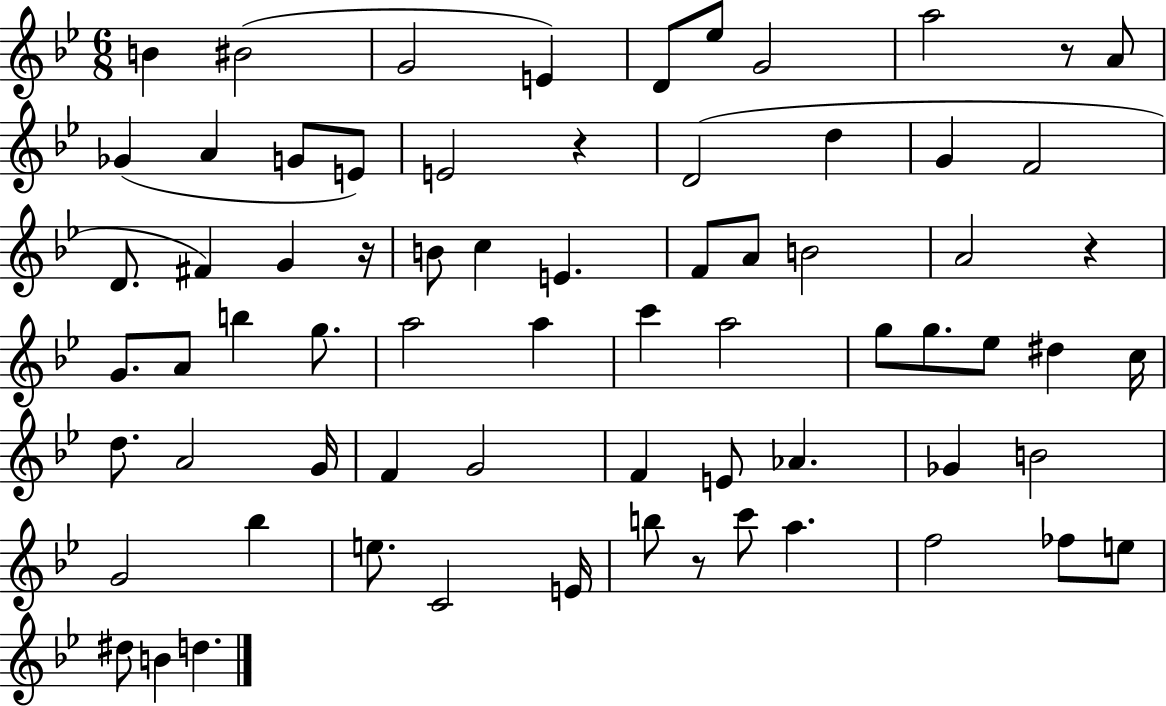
X:1
T:
M:6/8
L:1/8
K:Bb
=B2 (^B4 | G4 =E2) | D e G4 | a4 z A |
(_G2 A2 =G =E) | =E4 z2 | (D4 d2 | G2 F4 |
D3/2 ^F2) G2 z/2 | =B c2 =E3 | F A =B4 | A4 z2 |
G3/2 A =b2 g3/2 | a4 a2 | c'2 a4 | g g3/2 e ^d2 c/2 |
d3/2 A4 G/2 | F2 G4 | F2 =E _A3 | _G2 =B4 |
G4 b2 | =e3/2 C4 =E/2 | =b z c' a3 | f4 _f =e |
^d =B2 =d3 |]